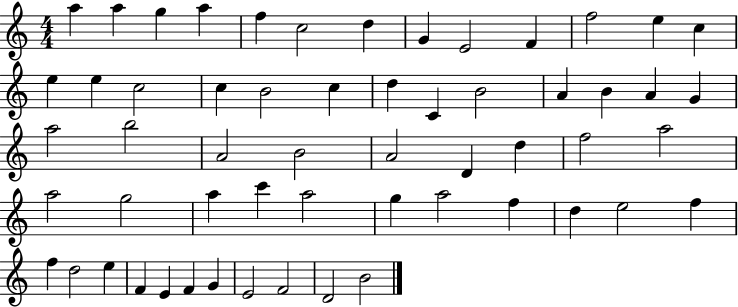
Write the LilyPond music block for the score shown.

{
  \clef treble
  \numericTimeSignature
  \time 4/4
  \key c \major
  a''4 a''4 g''4 a''4 | f''4 c''2 d''4 | g'4 e'2 f'4 | f''2 e''4 c''4 | \break e''4 e''4 c''2 | c''4 b'2 c''4 | d''4 c'4 b'2 | a'4 b'4 a'4 g'4 | \break a''2 b''2 | a'2 b'2 | a'2 d'4 d''4 | f''2 a''2 | \break a''2 g''2 | a''4 c'''4 a''2 | g''4 a''2 f''4 | d''4 e''2 f''4 | \break f''4 d''2 e''4 | f'4 e'4 f'4 g'4 | e'2 f'2 | d'2 b'2 | \break \bar "|."
}